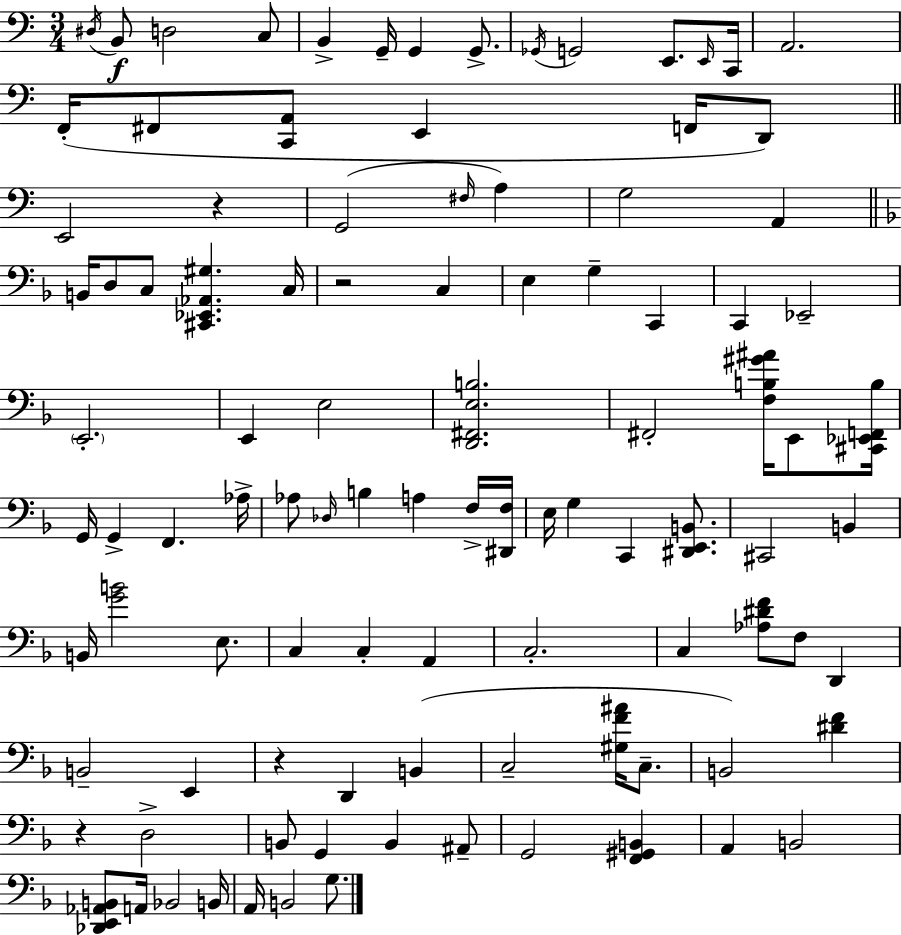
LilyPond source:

{
  \clef bass
  \numericTimeSignature
  \time 3/4
  \key a \minor
  \acciaccatura { dis16 }\f b,8 d2 c8 | b,4-> g,16-- g,4 g,8.-> | \acciaccatura { ges,16 } g,2 e,8. \grace { e,16 } c,16 | a,2. | \break f,16-.( fis,8 <c, a,>8 e,4 f,16 d,8) | \bar "||" \break \key c \major e,2 r4 | g,2( \grace { fis16 } a4) | g2 a,4 | \bar "||" \break \key f \major b,16 d8 c8 <cis, ees, aes, gis>4. c16 | r2 c4 | e4 g4-- c,4 | c,4 ees,2-- | \break \parenthesize e,2.-. | e,4 e2 | <d, fis, e b>2. | fis,2-. <f b gis' ais'>16 e,8 <cis, ees, f, b>16 | \break g,16 g,4-> f,4. aes16-> | aes8 \grace { des16 } b4 a4 f16-> <dis, f>16 | e16 g4 c,4 <dis, e, b,>8. | cis,2 b,4 | \break b,16 <g' b'>2 e8. | c4 c4-. a,4 | c2.-. | c4 <aes dis' f'>8 f8 d,4 | \break b,2-- e,4 | r4 d,4 b,4( | c2-- <gis f' ais'>16 c8.-- | b,2) <dis' f'>4 | \break r4 d2-> | b,8 g,4 b,4 ais,8-- | g,2 <f, gis, b,>4 | a,4 b,2 | \break <des, e, aes, b,>8 a,16 bes,2 b,16 | a,16 b,2 g8. | \bar "|."
}